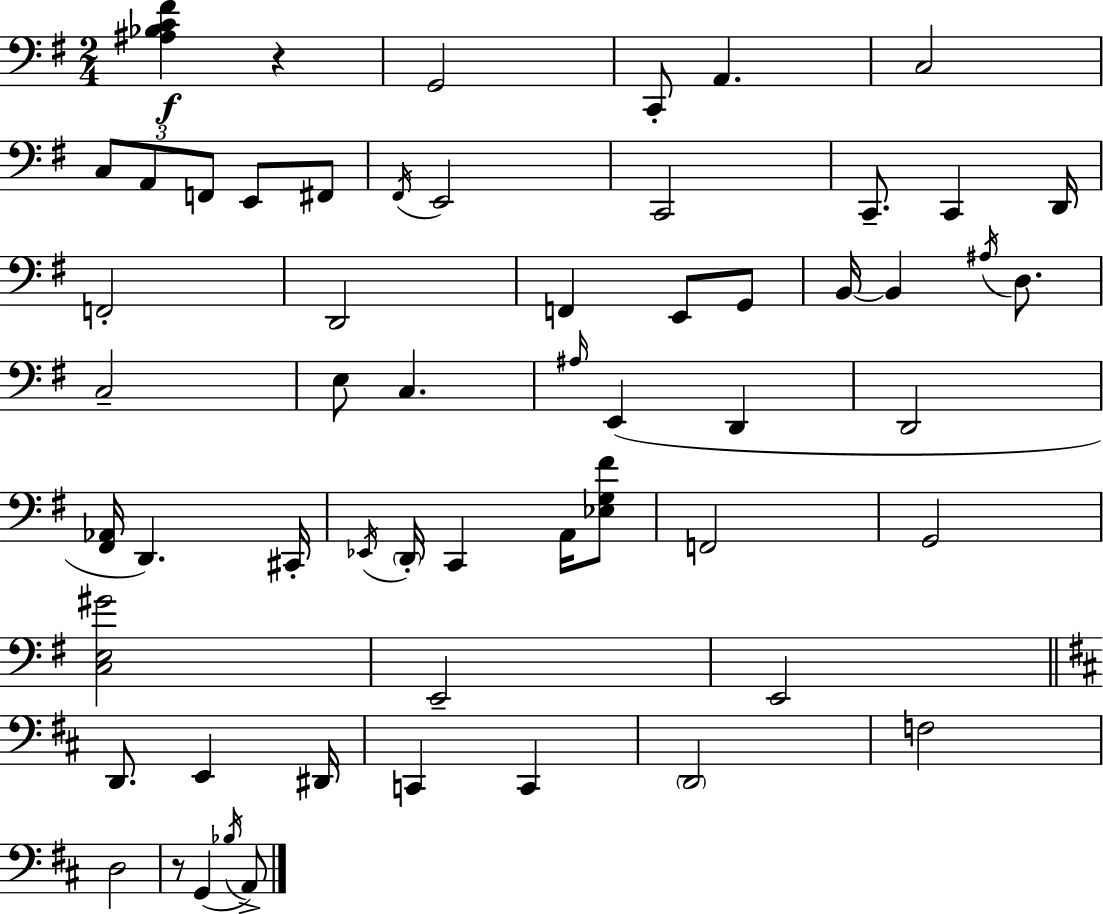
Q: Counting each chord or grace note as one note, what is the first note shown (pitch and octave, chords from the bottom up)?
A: [A#3,Bb3,C4,F#4]